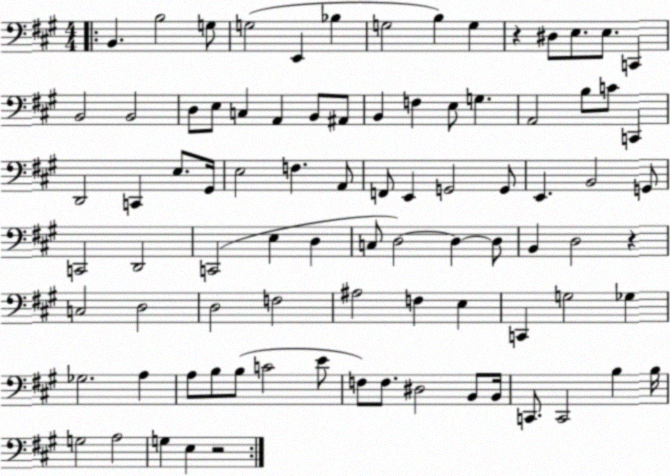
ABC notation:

X:1
T:
M:4/4
L:1/8
K:A clef=bass
|: B,,3 B,4 =G, | (=G,4 E,,2 _B,2 | =G,4 B,2) =G,2 | z2 ^D, E,3/2 E,3/2 =C,,2 |
B,,4 B,,4 | D, E, =C,2 A,,2 B,, ^A,, | B,,2 =F,2 E, =G,3 | A,,4 B, =C =C,,2 |
D,,4 =C,,2 E,3/2 G,,/2 | E,4 =F,3 A,, | =F,, E,,2 =G,,4 =G,, | E,,3 B,,4 =G,, |
=C,,4 D,,4 | (=C,,4 E,2 D,2 | =C, D,4-) D,2- D, | B,,2 D,4 z2 |
=C,4 D,4 | D,4 =F,4 | ^A,4 =F,2 E,2 | =C,,2 =G,4 _G,2 |
_G,6 A,2 | A, B, (B, =C4 E | =F,) =F,3/2 ^D,4 B,, B,,/2 | =C,,3/2 =C,,4 B,2 B,/2 |
=G,4 A,4 | =G,2 E,2 z4 :|